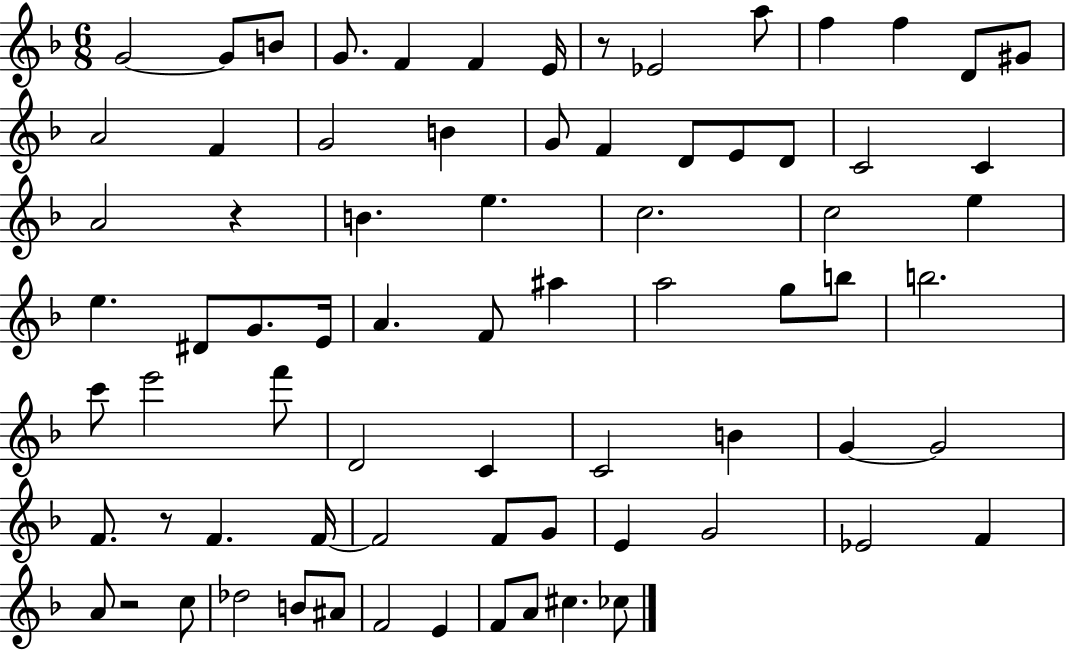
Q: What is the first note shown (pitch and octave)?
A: G4